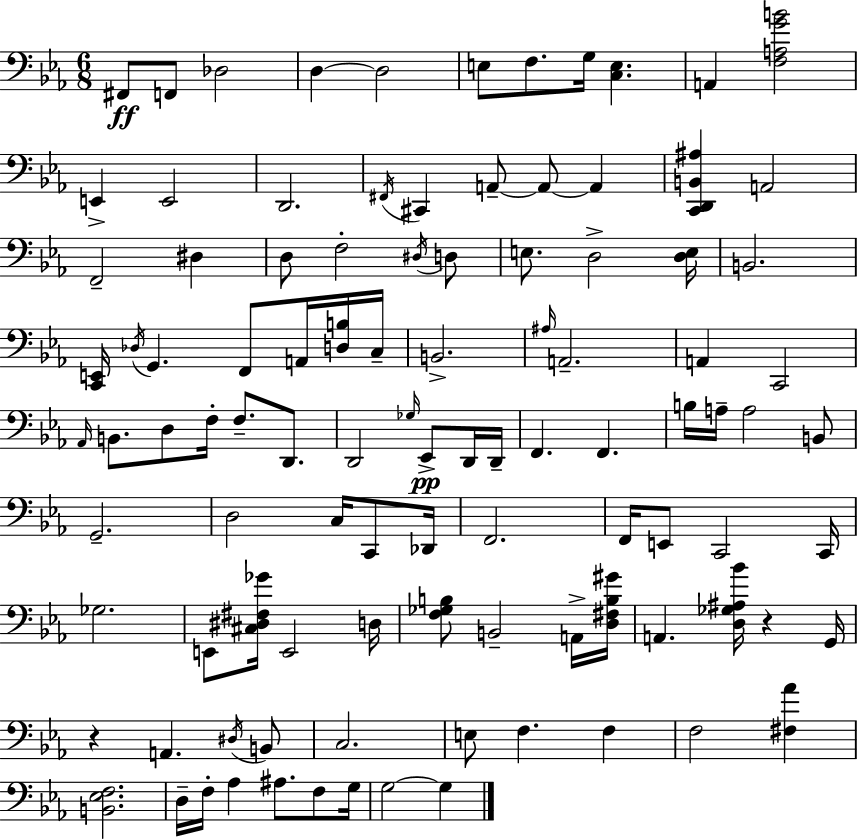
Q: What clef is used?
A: bass